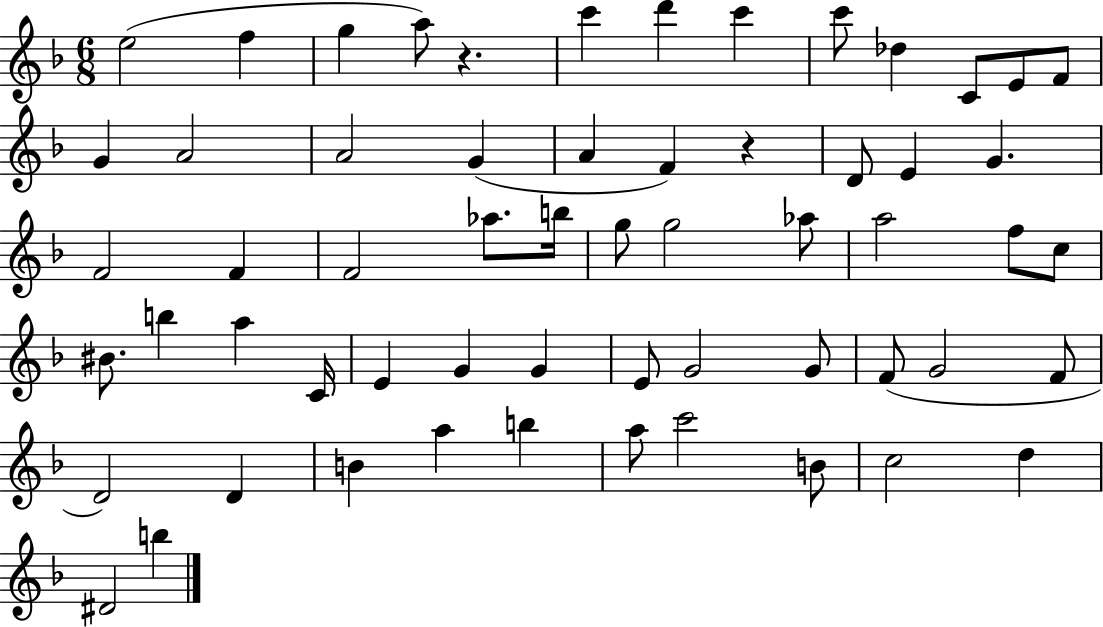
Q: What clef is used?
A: treble